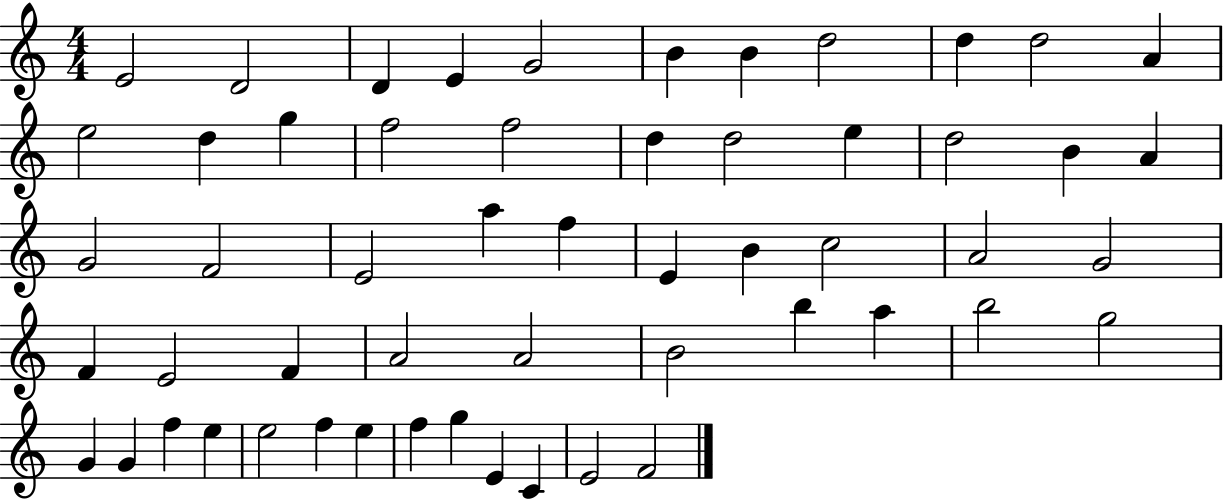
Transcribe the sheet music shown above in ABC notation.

X:1
T:
M:4/4
L:1/8
K:C
E4 D4 | D2 E2 G4 | B2 B2 d4 | d2 d4 A2 |
e4 d2 g2 | f4 f4 | d2 d4 e2 | d4 B2 A2 |
G4 F4 | E4 a2 f2 | E2 B2 c4 | A4 G4 |
F2 E4 F2 | A4 A4 | B4 b2 a2 | b4 g4 |
G2 G2 f2 e2 | e4 f2 e2 | f2 g2 E2 C2 | E4 F4 |]